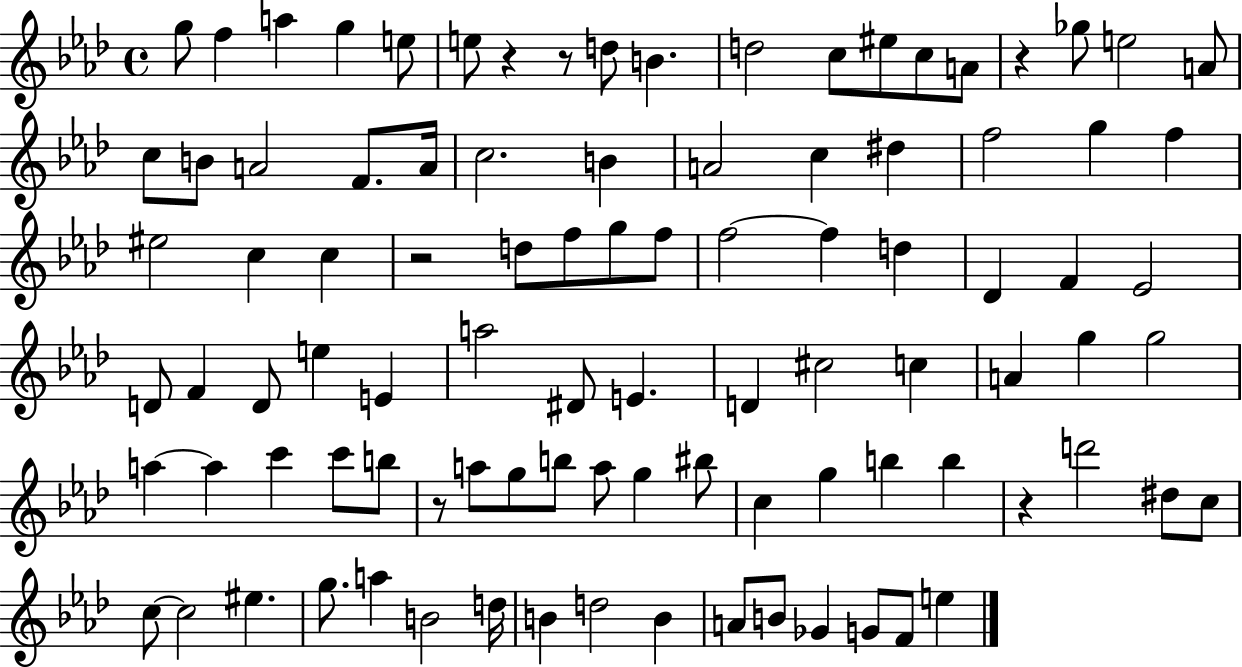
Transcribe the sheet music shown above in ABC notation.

X:1
T:
M:C
L:1/8
K:Ab
g f2 =a2 g2 =e | =e z2 z =d =B3 | =d4 c ^e c =A | z2 _g =e4 =A |
c =B =A4 F3/2 =A/2 | c6 =B2 | =A4 c2 ^d2 | f4 g2 f2 |
^e4 c2 c2 | z4 =d f g f | f4- f2 =d2 | D2 F2 E4 |
=D F2 =D =e2 =E2 | =a4 ^D =E3 | =D2 ^c4 =c2 | =A2 g2 g4 |
=a2- =a2 c'2 c' =b | z =a g =b =a g2 ^b | c2 g2 =b2 =b2 | z2 =d'4 ^d c |
c- c4 ^e3 | g3/2 =a2 =B4 =d/2 | =B2 =d4 =B2 | =A =B _G2 =G F =e2 |]